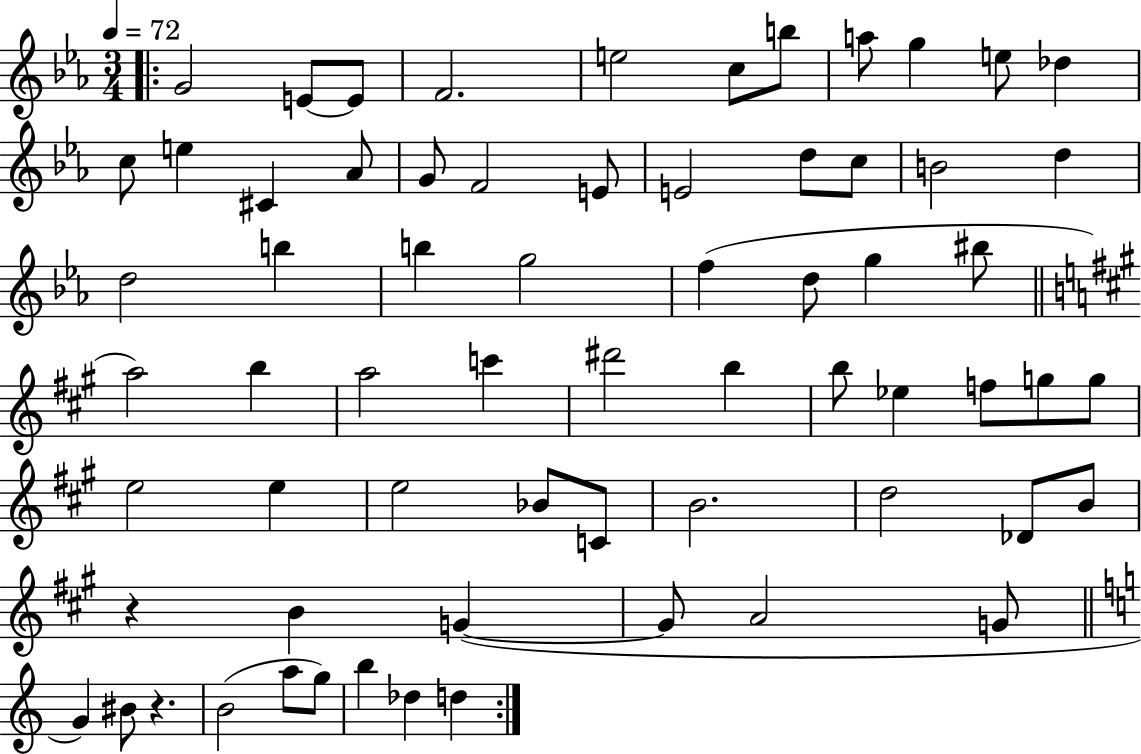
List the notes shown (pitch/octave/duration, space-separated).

G4/h E4/e E4/e F4/h. E5/h C5/e B5/e A5/e G5/q E5/e Db5/q C5/e E5/q C#4/q Ab4/e G4/e F4/h E4/e E4/h D5/e C5/e B4/h D5/q D5/h B5/q B5/q G5/h F5/q D5/e G5/q B#5/e A5/h B5/q A5/h C6/q D#6/h B5/q B5/e Eb5/q F5/e G5/e G5/e E5/h E5/q E5/h Bb4/e C4/e B4/h. D5/h Db4/e B4/e R/q B4/q G4/q G4/e A4/h G4/e G4/q B#4/e R/q. B4/h A5/e G5/e B5/q Db5/q D5/q